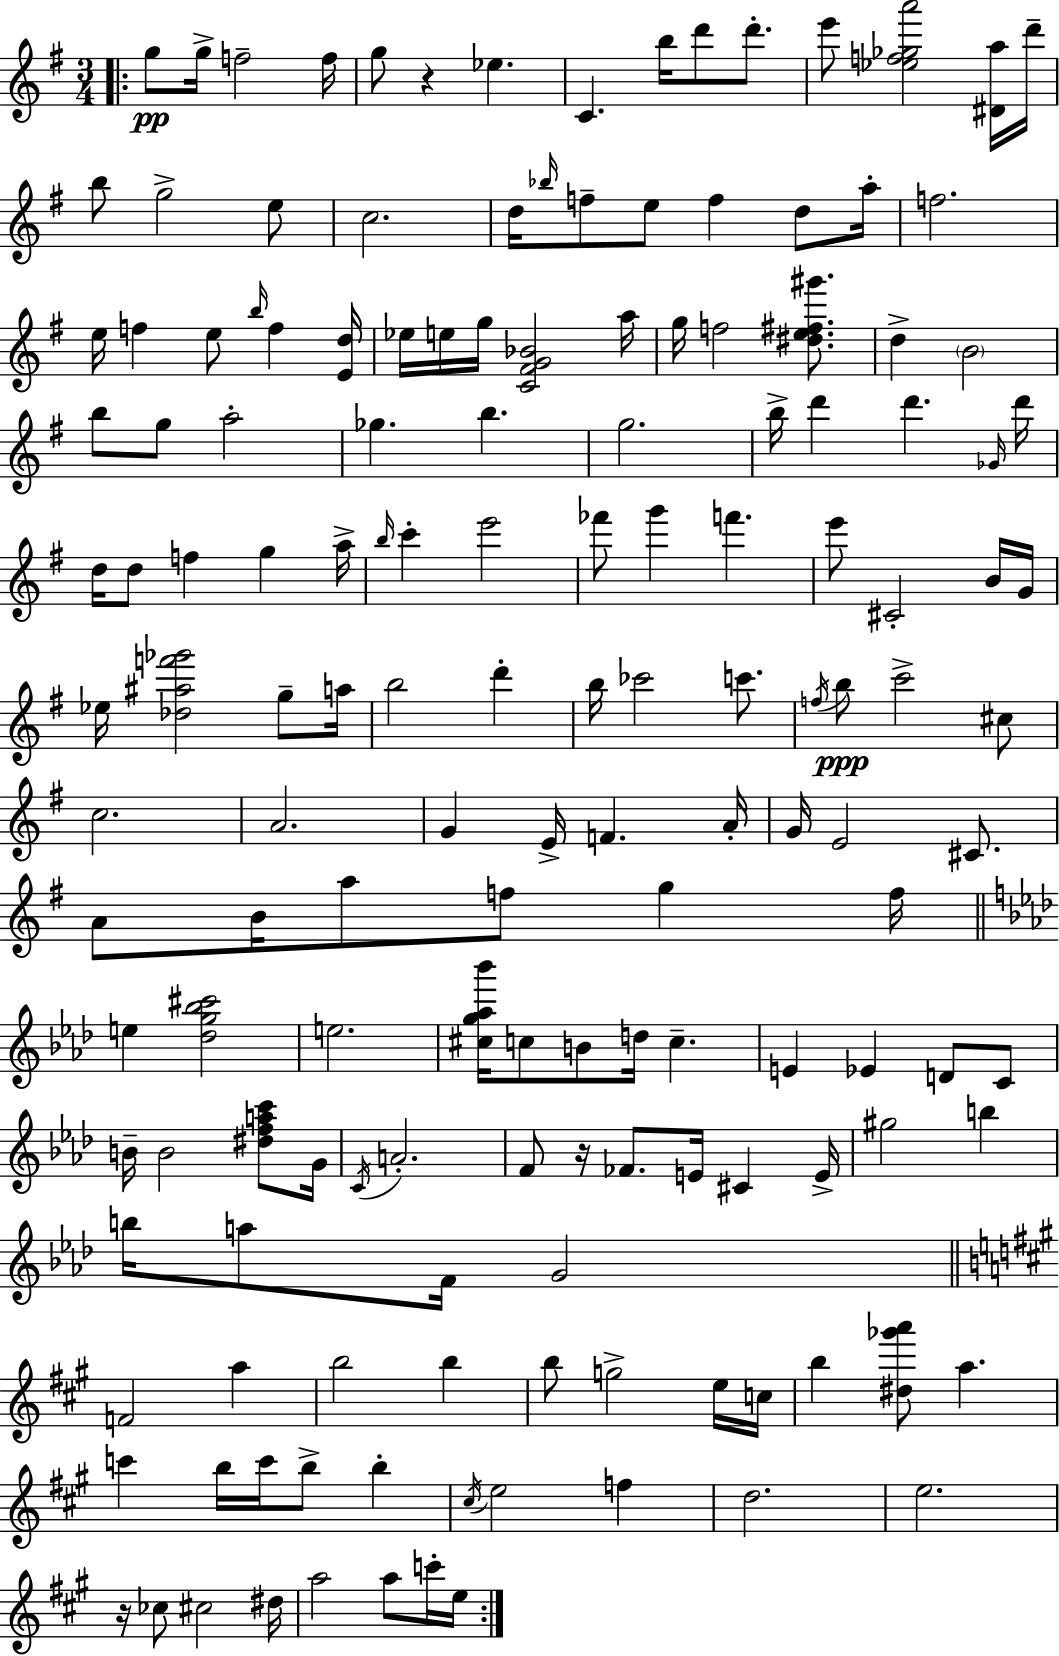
{
  \clef treble
  \numericTimeSignature
  \time 3/4
  \key g \major
  \repeat volta 2 { \bar ".|:" g''8\pp g''16-> f''2-- f''16 | g''8 r4 ees''4. | c'4. b''16 d'''8 d'''8.-. | e'''8 <ees'' f'' ges'' a'''>2 <dis' a''>16 d'''16-- | \break b''8 g''2-> e''8 | c''2. | d''16 \grace { bes''16 } f''8-- e''8 f''4 d''8 a''16-. | f''2. | \break e''16 f''4 e''8 \grace { b''16 } f''4 <e' d''>16 | ees''16 e''16 g''16 <c' fis' g' bes'>2 a''16 | g''16 f''2 <dis'' e'' fis'' gis'''>8. | d''4-> \parenthesize b'2 | \break b''8 g''8 a''2-. | ges''4. b''4. | g''2. | b''16-> d'''4 d'''4. \grace { ges'16 } d'''16 | \break d''16 d''8 f''4 g''4 a''16-> | \grace { b''16 } c'''4-. e'''2 | fes'''8 g'''4 f'''4. | e'''8 cis'2-. b'16 g'16 | \break ees''16 <des'' ais'' f''' ges'''>2 g''8-- a''16 | b''2 d'''4-. | b''16 ces'''2 c'''8. | \acciaccatura { f''16 }\ppp b''8 c'''2-> cis''8 | \break c''2. | a'2. | g'4 e'16-> f'4. a'16-. | g'16 e'2 cis'8. | \break a'8 b'16 a''8 f''8 g''4 f''16 | \bar "||" \break \key aes \major e''4 <des'' g'' bes'' cis'''>2 | e''2. | <cis'' g'' aes'' bes'''>16 c''8 b'8 d''16 c''4.-- | e'4 ees'4 d'8 c'8 | \break b'16-- b'2 <dis'' f'' a'' c'''>8 g'16 | \acciaccatura { c'16 } a'2.-. | f'8 r16 fes'8. e'16 cis'4 e'16-> | gis''2 b''4 | \break b''16 a''8 f'16 g'2 | \bar "||" \break \key a \major f'2 a''4 | b''2 b''4 | b''8 g''2-> e''16 c''16 | b''4 <dis'' ges''' a'''>8 a''4. | \break c'''4 b''16 c'''16 b''8-> b''4-. | \acciaccatura { cis''16 } e''2 f''4 | d''2. | e''2. | \break r16 ces''8 cis''2 dis''16 | a''2 a''8 c'''16-. e''16 | }
}